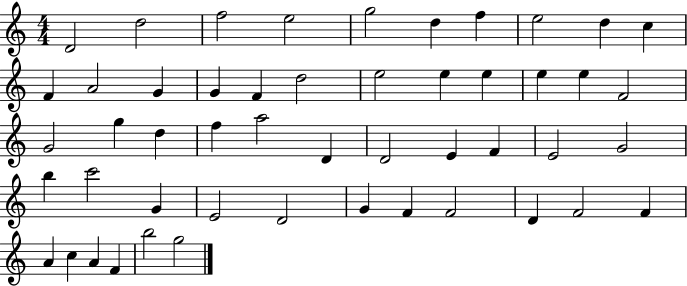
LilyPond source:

{
  \clef treble
  \numericTimeSignature
  \time 4/4
  \key c \major
  d'2 d''2 | f''2 e''2 | g''2 d''4 f''4 | e''2 d''4 c''4 | \break f'4 a'2 g'4 | g'4 f'4 d''2 | e''2 e''4 e''4 | e''4 e''4 f'2 | \break g'2 g''4 d''4 | f''4 a''2 d'4 | d'2 e'4 f'4 | e'2 g'2 | \break b''4 c'''2 g'4 | e'2 d'2 | g'4 f'4 f'2 | d'4 f'2 f'4 | \break a'4 c''4 a'4 f'4 | b''2 g''2 | \bar "|."
}